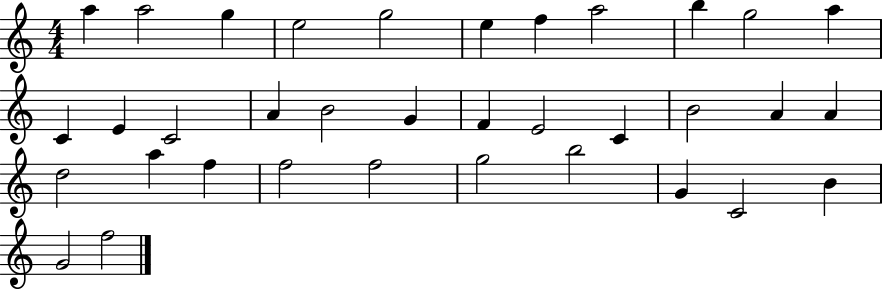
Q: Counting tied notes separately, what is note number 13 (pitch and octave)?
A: E4